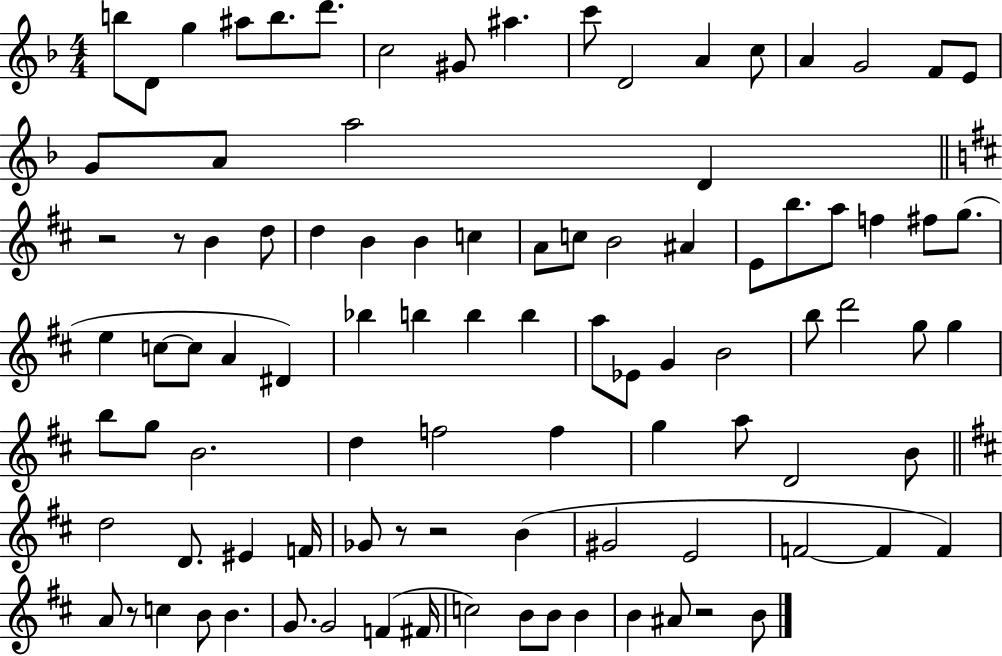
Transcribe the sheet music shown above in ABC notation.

X:1
T:
M:4/4
L:1/8
K:F
=b D g2 ^a =b3/2 d'3/2 | c4 ^G ^a3 | c' D4 A2 c | A2 G4 F E |
G A a4 D2 ||
K:D
z4 z B2 d | d2 B2 B2 =c2 | A =c B4 ^A2 | E b3/2 a =f2 ^f (g3/2 |
e2 =c- =c A2 ^D2) | _b2 =b2 =b2 =b2 | a _E G2 B4 | b d'4 g g2 |
b g B6 | d2 =f4 =f2 | g2 a D4 B ||
K:D
d4 D3/2 ^E2 =F/2 | _G z z4 (B2 | ^G4 E4 | =F4- =F2 =F2) |
A z =c2 B B3 | G3/2 G4 (=F2 ^F/2 | =c4) B B B2 | B2 ^A z4 B |]